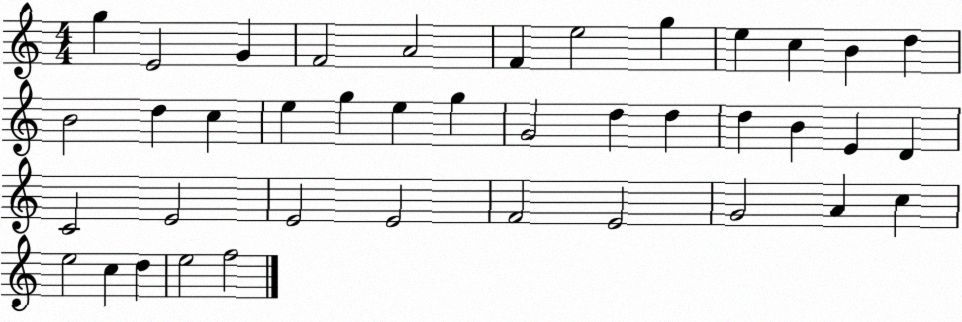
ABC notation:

X:1
T:
M:4/4
L:1/8
K:C
g2 E4 G2 | F4 A4 | F2 e4 g2 | e2 c2 B2 d2 |
B4 d2 c2 | e2 g2 e2 g2 | G4 d2 d2 | d2 B2 E2 D2 |
C4 E4 | E4 E4 | F4 E4 | G4 A2 c2 |
e4 c2 d2 | e4 f4 |]